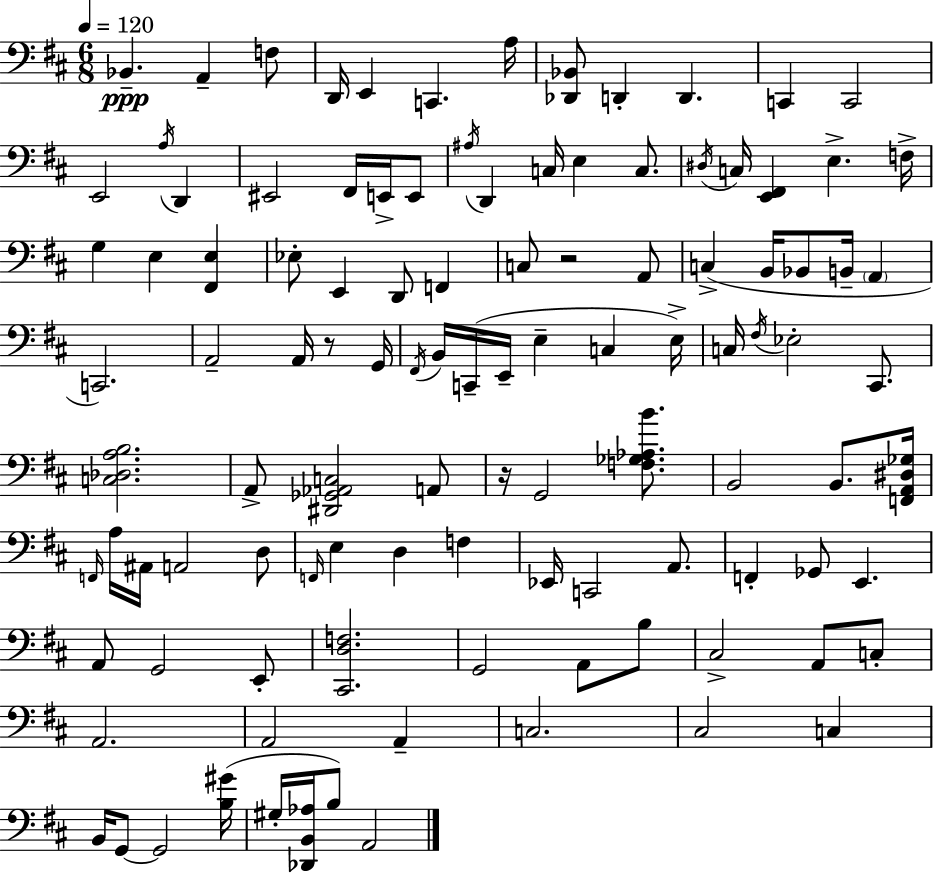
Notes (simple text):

Bb2/q. A2/q F3/e D2/s E2/q C2/q. A3/s [Db2,Bb2]/e D2/q D2/q. C2/q C2/h E2/h {A3/s} D2/q E#2/h F#2/s E2/s E2/e {A#3/s} D2/q C3/s E3/q C3/e. {D#3/s} C3/s [E2,F#2]/q E3/q. F3/s G3/q E3/q [F#2,E3]/q Eb3/e E2/q D2/e F2/q C3/e R/h A2/e C3/q B2/s Bb2/e B2/s A2/q C2/h. A2/h A2/s R/e G2/s {F#2/s} B2/s C2/s E2/s E3/q C3/q E3/s C3/s {F#3/s} Eb3/h C#2/e. [C3,Db3,A3,B3]/h. A2/e [D#2,Gb2,Ab2,C3]/h A2/e R/s G2/h [F3,Gb3,Ab3,B4]/e. B2/h B2/e. [F2,A2,D#3,Gb3]/s {F2/s} A3/s A#2/s A2/h D3/e {F2/s} E3/q D3/q F3/q Eb2/s C2/h A2/e. F2/q Gb2/e E2/q. A2/e G2/h E2/e [C#2,D3,F3]/h. G2/h A2/e B3/e C#3/h A2/e C3/e A2/h. A2/h A2/q C3/h. C#3/h C3/q B2/s G2/e G2/h [B3,G#4]/s G#3/s [Db2,B2,Ab3]/s B3/e A2/h